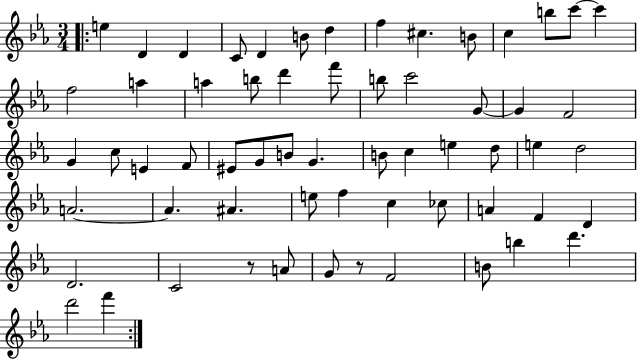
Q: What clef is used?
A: treble